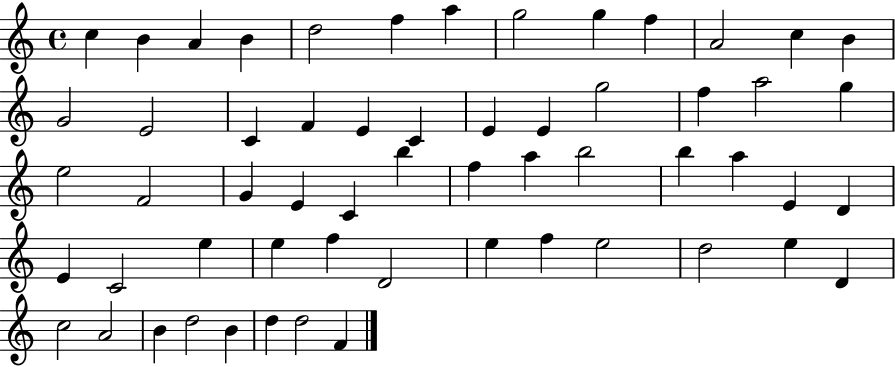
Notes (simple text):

C5/q B4/q A4/q B4/q D5/h F5/q A5/q G5/h G5/q F5/q A4/h C5/q B4/q G4/h E4/h C4/q F4/q E4/q C4/q E4/q E4/q G5/h F5/q A5/h G5/q E5/h F4/h G4/q E4/q C4/q B5/q F5/q A5/q B5/h B5/q A5/q E4/q D4/q E4/q C4/h E5/q E5/q F5/q D4/h E5/q F5/q E5/h D5/h E5/q D4/q C5/h A4/h B4/q D5/h B4/q D5/q D5/h F4/q